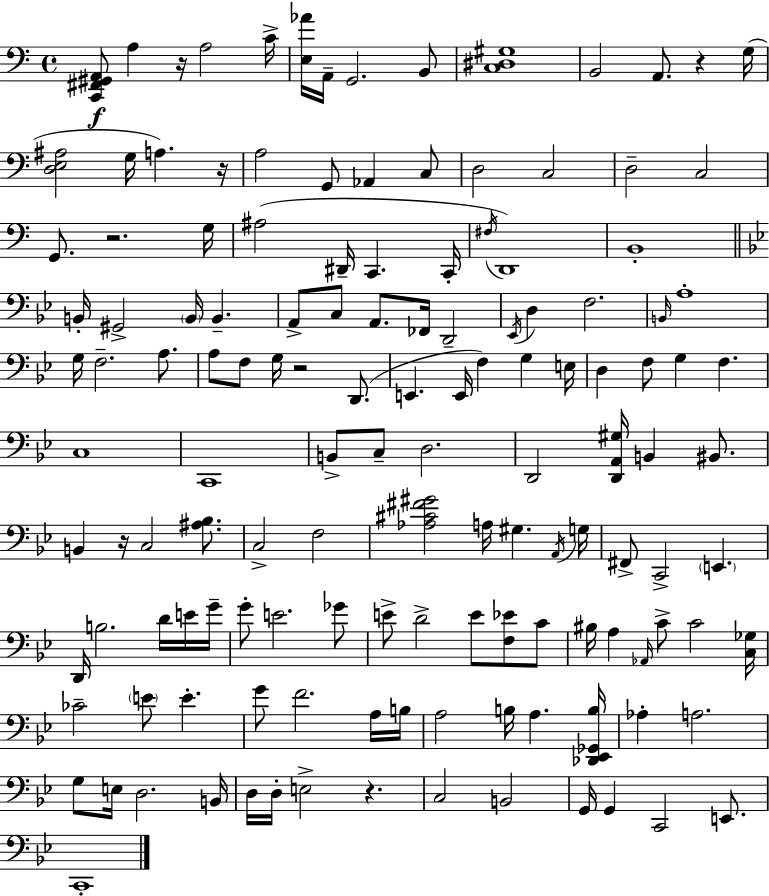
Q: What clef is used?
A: bass